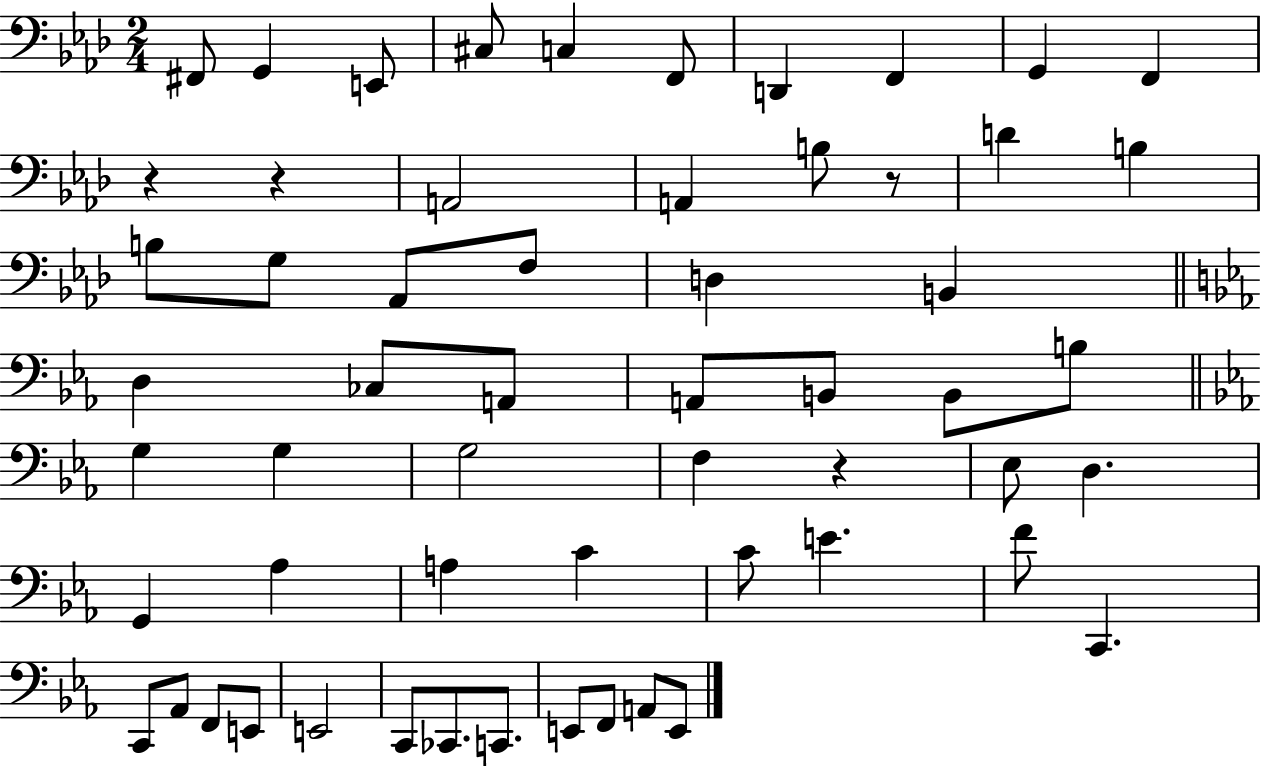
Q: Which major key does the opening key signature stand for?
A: Ab major